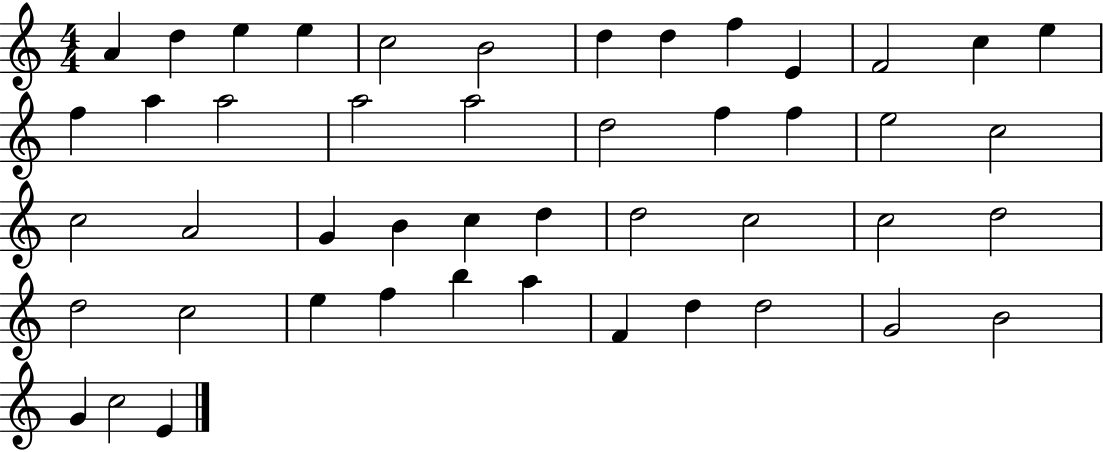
X:1
T:
M:4/4
L:1/8
K:C
A2 d2 e2 e2 | c4 B4 | d2 d2 f2 E2 | F4 c2 e2 |
f2 a2 a4 | a4 a4 | d4 f2 f2 | e4 c4 |
c4 A4 | G2 B2 c2 d2 | d4 c4 | c4 d4 |
d4 c4 | e2 f2 b2 a2 | F2 d2 d4 | G4 B4 |
G2 c4 E2 |]